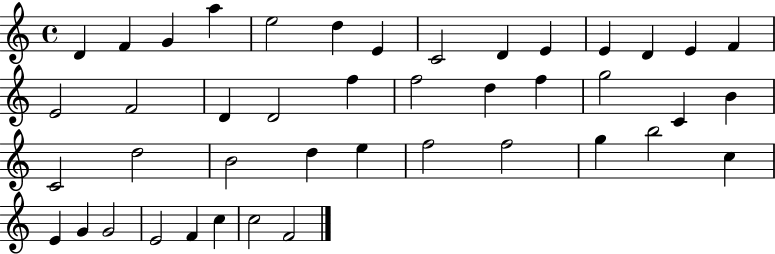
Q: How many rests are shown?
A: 0